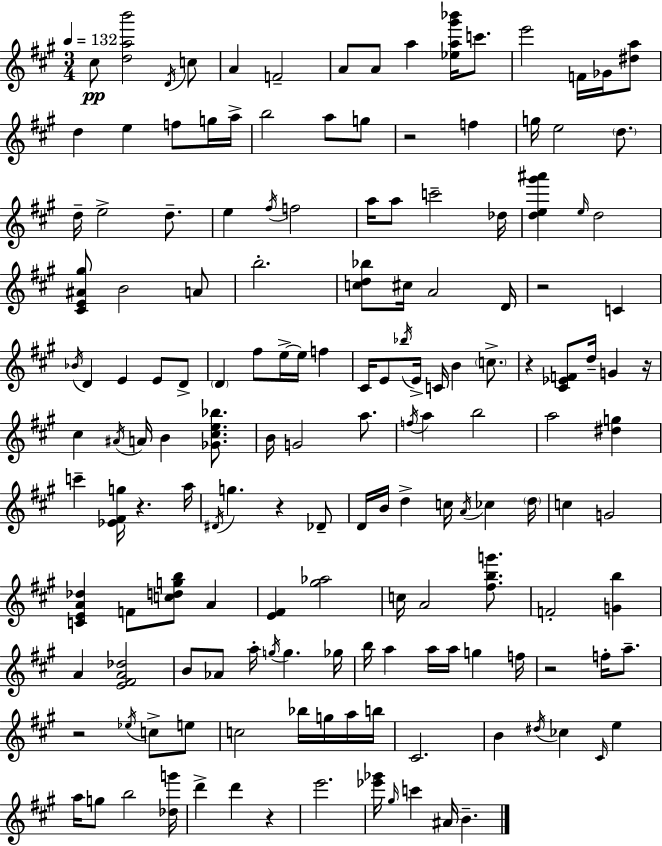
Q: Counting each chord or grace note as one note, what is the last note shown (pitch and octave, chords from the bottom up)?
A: B4